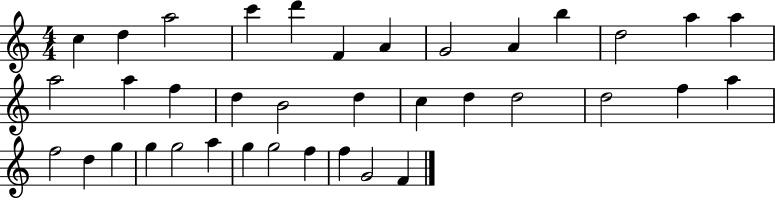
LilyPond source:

{
  \clef treble
  \numericTimeSignature
  \time 4/4
  \key c \major
  c''4 d''4 a''2 | c'''4 d'''4 f'4 a'4 | g'2 a'4 b''4 | d''2 a''4 a''4 | \break a''2 a''4 f''4 | d''4 b'2 d''4 | c''4 d''4 d''2 | d''2 f''4 a''4 | \break f''2 d''4 g''4 | g''4 g''2 a''4 | g''4 g''2 f''4 | f''4 g'2 f'4 | \break \bar "|."
}